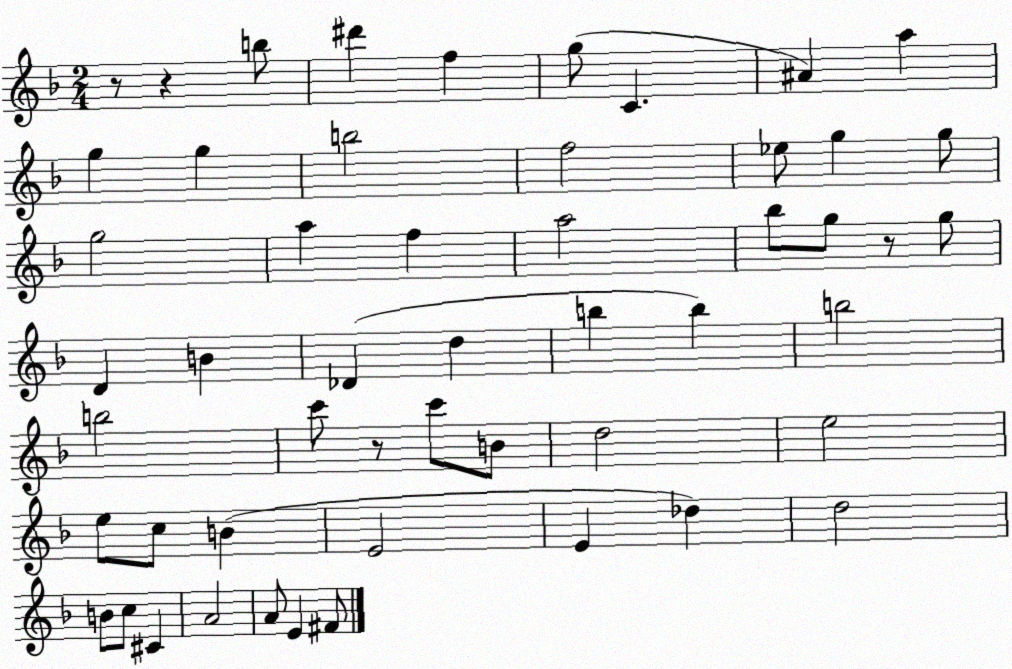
X:1
T:
M:2/4
L:1/8
K:F
z z2 =b | ^d'2 f2 | (g C3 | ^A2) =a2 |
g2 g2 | =b4 | f4 | _e g2 g |
g4 | a2 f2 | a4 | b g z g |
D2 =B2 | (_D2 =d2 | =b2 =b2) | =b4 |
=b4 | c' z c' =B | d4 | e4 |
e c (=B2 | E4 | E2 _d2) | d4 |
=B c ^C2 | A4 | A E2 ^F |]